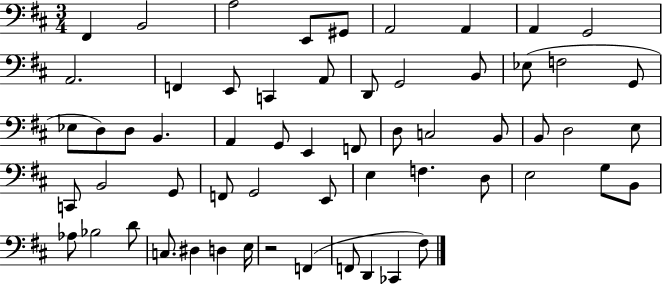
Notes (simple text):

F#2/q B2/h A3/h E2/e G#2/e A2/h A2/q A2/q G2/h A2/h. F2/q E2/e C2/q A2/e D2/e G2/h B2/e Eb3/e F3/h G2/e Eb3/e D3/e D3/e B2/q. A2/q G2/e E2/q F2/e D3/e C3/h B2/e B2/e D3/h E3/e C2/e B2/h G2/e F2/e G2/h E2/e E3/q F3/q. D3/e E3/h G3/e B2/e Ab3/e Bb3/h D4/e C3/e. D#3/q D3/q E3/s R/h F2/q F2/e D2/q Cb2/q F#3/e